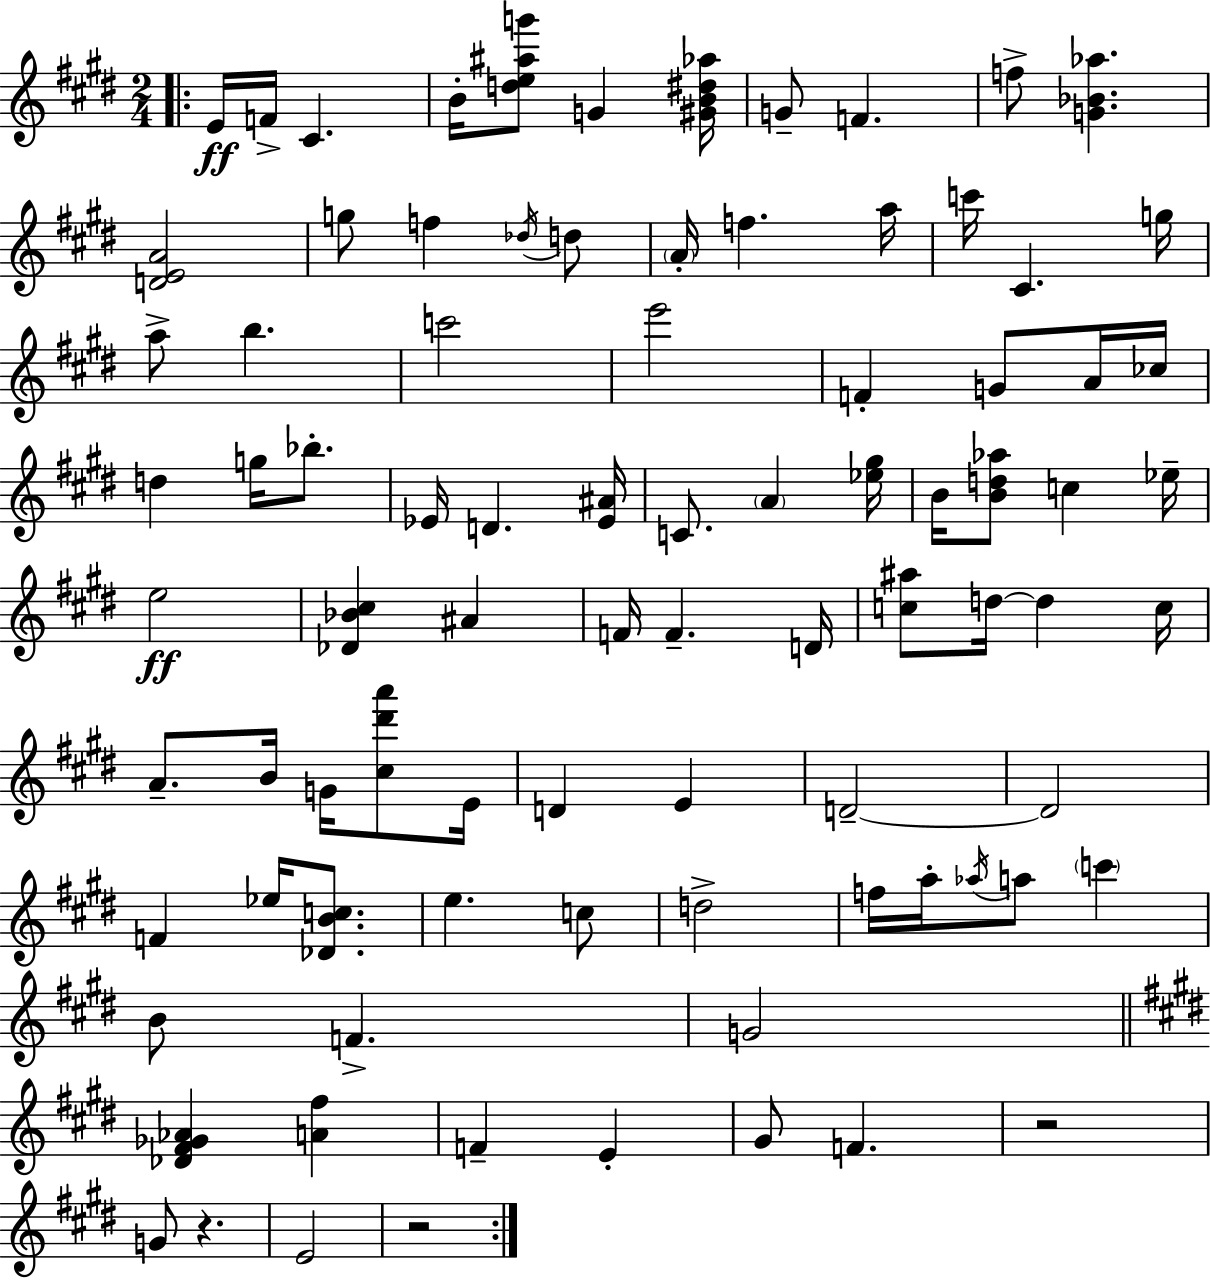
{
  \clef treble
  \numericTimeSignature
  \time 2/4
  \key e \major
  \repeat volta 2 { \bar ".|:" e'16\ff f'16-> cis'4. | b'16-. <d'' e'' ais'' g'''>8 g'4 <gis' b' dis'' aes''>16 | g'8-- f'4. | f''8-> <g' bes' aes''>4. | \break <d' e' a'>2 | g''8 f''4 \acciaccatura { des''16 } d''8 | \parenthesize a'16-. f''4. a''16 | c'''16 cis'4. g''16 | \break a''8-> b''4. | c'''2 | e'''2 | f'4-. g'8 a'16 ces''16 | \break d''4 g''16 bes''8.-. | ees'16 d'4. <ees' ais'>16 | c'8. \parenthesize a'4 <ees'' gis''>16 | b'16 <b' d'' aes''>8 c''4 ees''16-- | \break e''2\ff | <des' bes' cis''>4 ais'4 | f'16 f'4.-- d'16 | <c'' ais''>8 d''16~ d''4 c''16 | \break a'8.-- b'16 g'16 <cis'' dis''' a'''>8 e'16 | d'4 e'4 | d'2--~ | d'2 | \break f'4 ees''16 <des' b' c''>8. | e''4. c''8 | d''2-> | f''16 a''16-. \acciaccatura { aes''16 } a''8 \parenthesize c'''4 | \break b'8 f'4.-> | g'2 | \bar "||" \break \key e \major <des' fis' ges' aes'>4 <a' fis''>4 | f'4-- e'4-. | gis'8 f'4. | r2 | \break g'8 r4. | e'2 | r2 | }
}